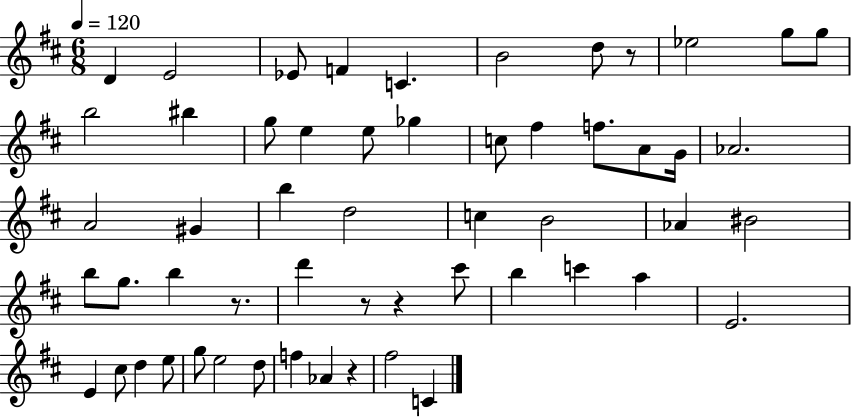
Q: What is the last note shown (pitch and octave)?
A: C4